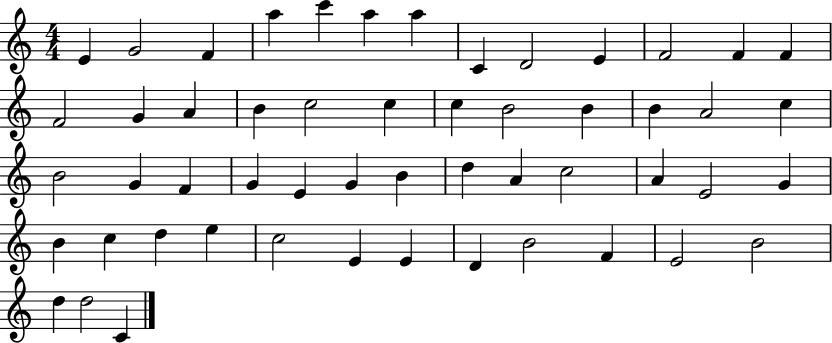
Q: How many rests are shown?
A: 0